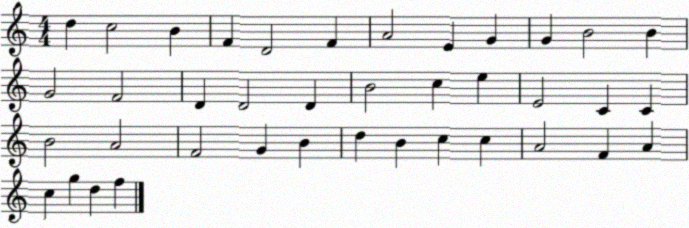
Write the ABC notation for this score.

X:1
T:
M:4/4
L:1/8
K:C
d2 c4 B2 | F2 D4 F2 | A4 E2 G2 | G2 B4 B2 |
G4 F4 | D2 D4 D2 | B4 c2 e2 | E4 C2 C2 |
B4 A4 | F4 G2 B2 | d2 B2 c2 c2 | A4 F2 A2 |
c2 g2 d2 f2 |]